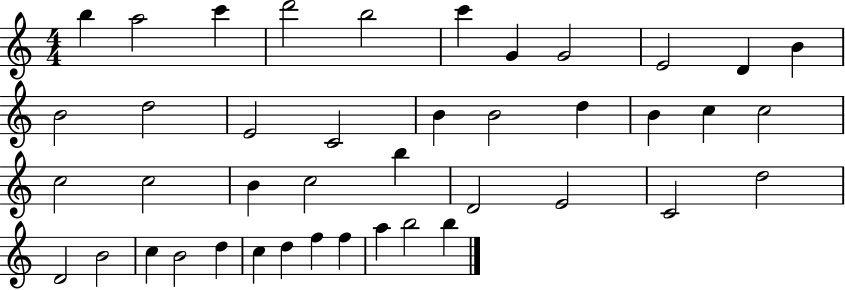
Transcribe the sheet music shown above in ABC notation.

X:1
T:
M:4/4
L:1/8
K:C
b2 a4 c'2 | d'4 b4 | c'2 G2 G4 | E4 D2 B2 |
B4 d4 | E4 C4 | B2 B4 d2 | B2 c2 c4 |
c4 c4 | B2 c4 b2 | D4 E4 | C4 d4 |
D4 B4 | c2 B4 d2 | c2 d2 f2 f2 | a2 b4 b2 |]